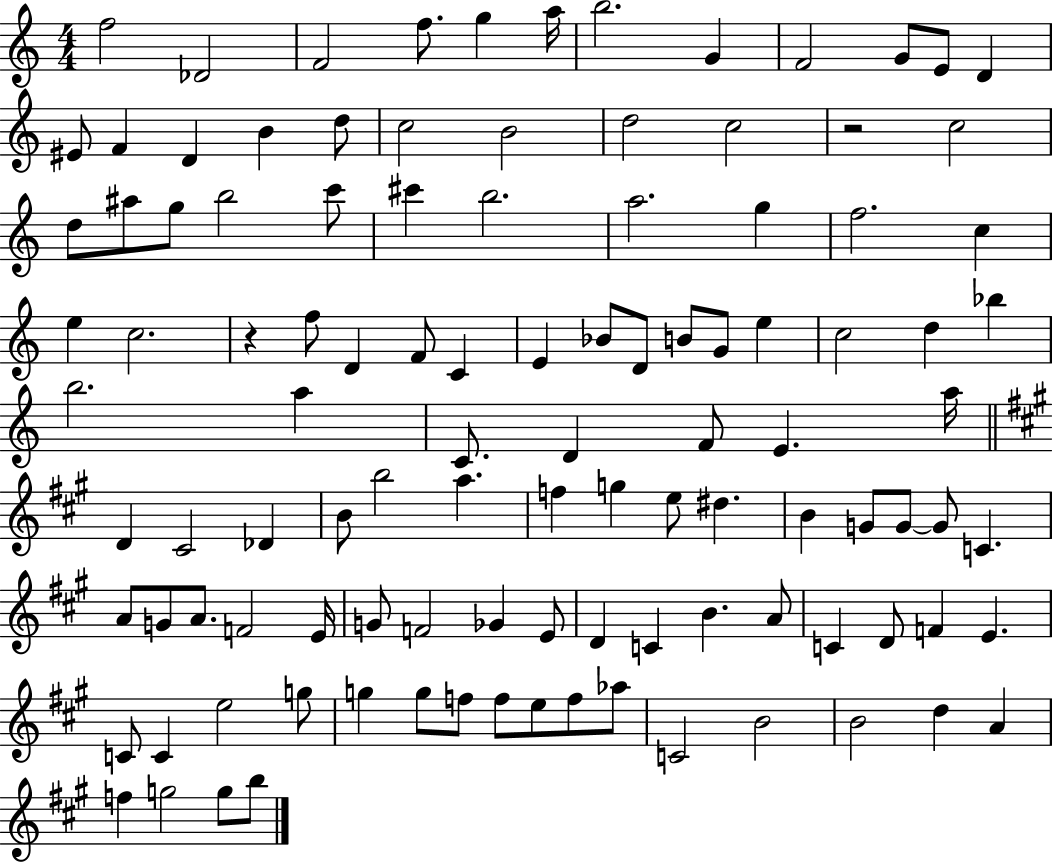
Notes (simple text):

F5/h Db4/h F4/h F5/e. G5/q A5/s B5/h. G4/q F4/h G4/e E4/e D4/q E#4/e F4/q D4/q B4/q D5/e C5/h B4/h D5/h C5/h R/h C5/h D5/e A#5/e G5/e B5/h C6/e C#6/q B5/h. A5/h. G5/q F5/h. C5/q E5/q C5/h. R/q F5/e D4/q F4/e C4/q E4/q Bb4/e D4/e B4/e G4/e E5/q C5/h D5/q Bb5/q B5/h. A5/q C4/e. D4/q F4/e E4/q. A5/s D4/q C#4/h Db4/q B4/e B5/h A5/q. F5/q G5/q E5/e D#5/q. B4/q G4/e G4/e G4/e C4/q. A4/e G4/e A4/e. F4/h E4/s G4/e F4/h Gb4/q E4/e D4/q C4/q B4/q. A4/e C4/q D4/e F4/q E4/q. C4/e C4/q E5/h G5/e G5/q G5/e F5/e F5/e E5/e F5/e Ab5/e C4/h B4/h B4/h D5/q A4/q F5/q G5/h G5/e B5/e